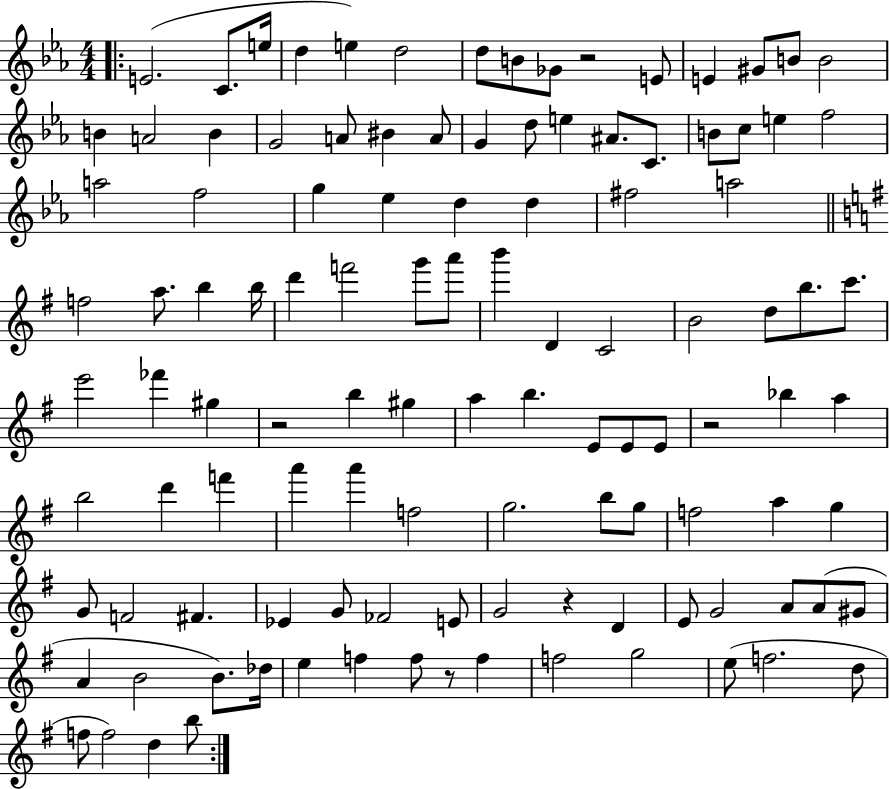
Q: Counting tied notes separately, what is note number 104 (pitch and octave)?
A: D5